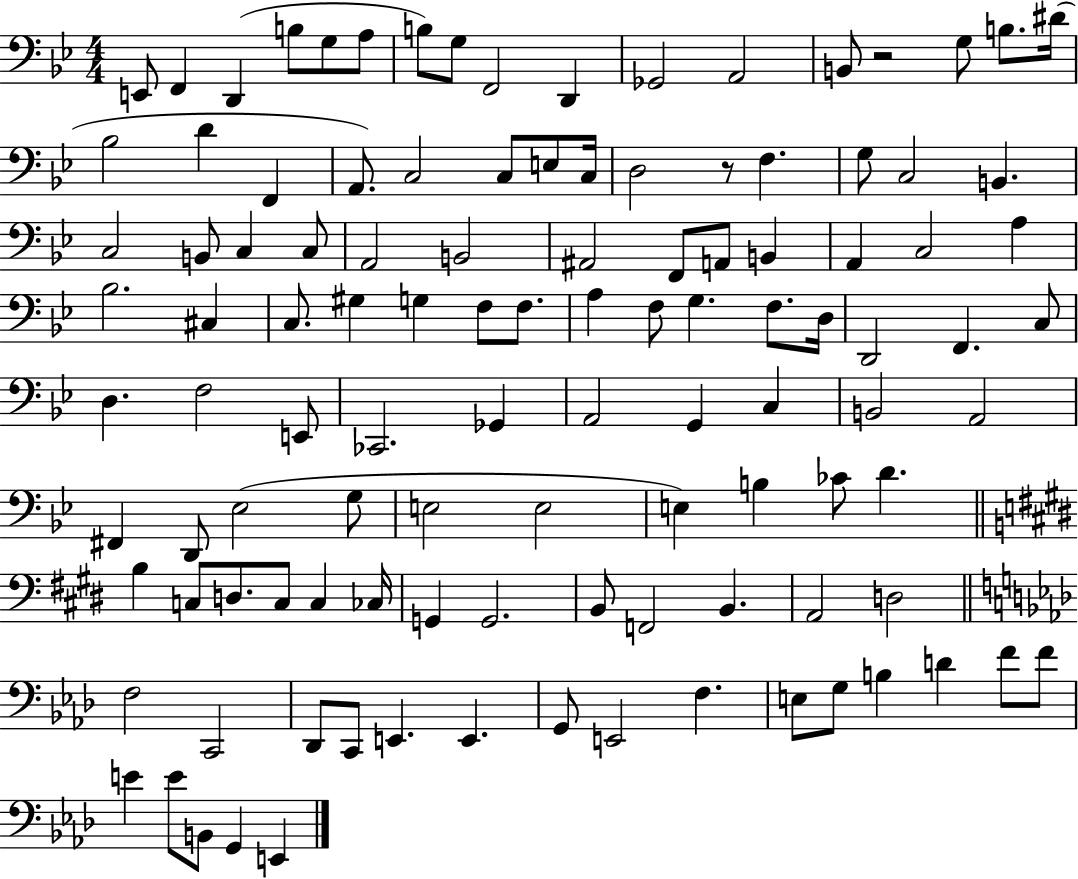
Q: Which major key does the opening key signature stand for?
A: Bb major